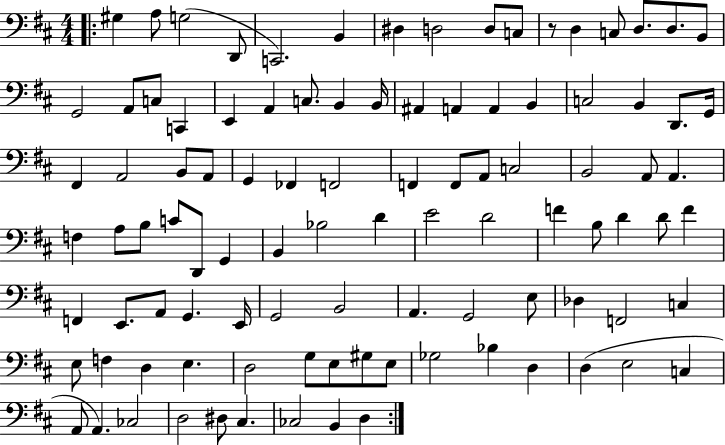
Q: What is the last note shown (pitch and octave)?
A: D3